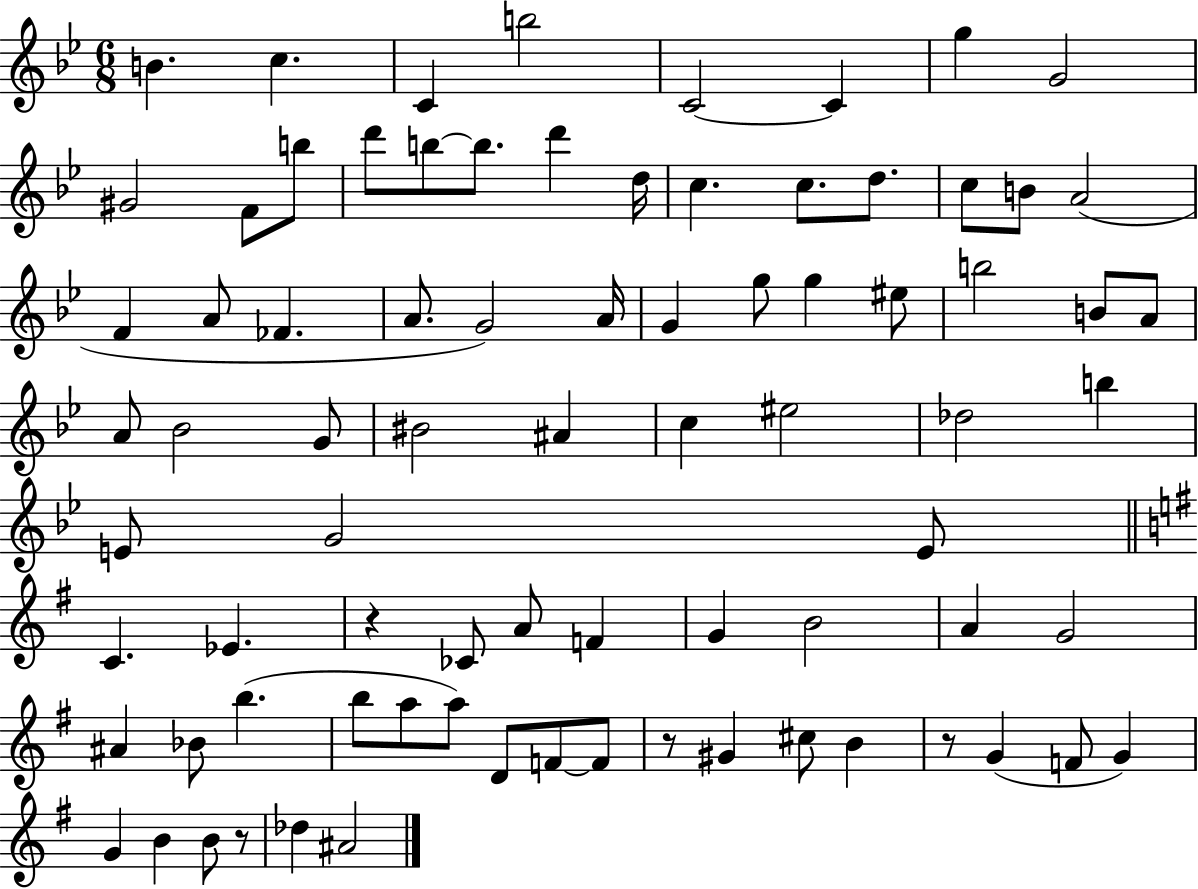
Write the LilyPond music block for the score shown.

{
  \clef treble
  \numericTimeSignature
  \time 6/8
  \key bes \major
  b'4. c''4. | c'4 b''2 | c'2~ c'4 | g''4 g'2 | \break gis'2 f'8 b''8 | d'''8 b''8~ b''8. d'''4 d''16 | c''4. c''8. d''8. | c''8 b'8 a'2( | \break f'4 a'8 fes'4. | a'8. g'2) a'16 | g'4 g''8 g''4 eis''8 | b''2 b'8 a'8 | \break a'8 bes'2 g'8 | bis'2 ais'4 | c''4 eis''2 | des''2 b''4 | \break e'8 g'2 e'8 | \bar "||" \break \key e \minor c'4. ees'4. | r4 ces'8 a'8 f'4 | g'4 b'2 | a'4 g'2 | \break ais'4 bes'8 b''4.( | b''8 a''8 a''8) d'8 f'8~ f'8 | r8 gis'4 cis''8 b'4 | r8 g'4( f'8 g'4) | \break g'4 b'4 b'8 r8 | des''4 ais'2 | \bar "|."
}